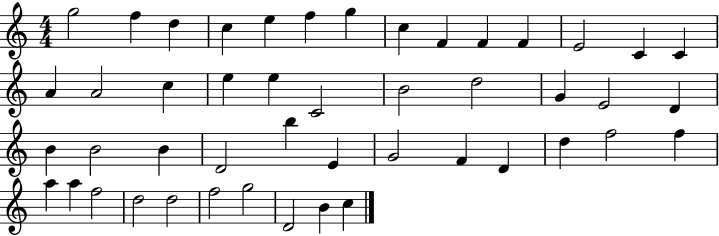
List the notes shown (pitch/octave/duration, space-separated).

G5/h F5/q D5/q C5/q E5/q F5/q G5/q C5/q F4/q F4/q F4/q E4/h C4/q C4/q A4/q A4/h C5/q E5/q E5/q C4/h B4/h D5/h G4/q E4/h D4/q B4/q B4/h B4/q D4/h B5/q E4/q G4/h F4/q D4/q D5/q F5/h F5/q A5/q A5/q F5/h D5/h D5/h F5/h G5/h D4/h B4/q C5/q